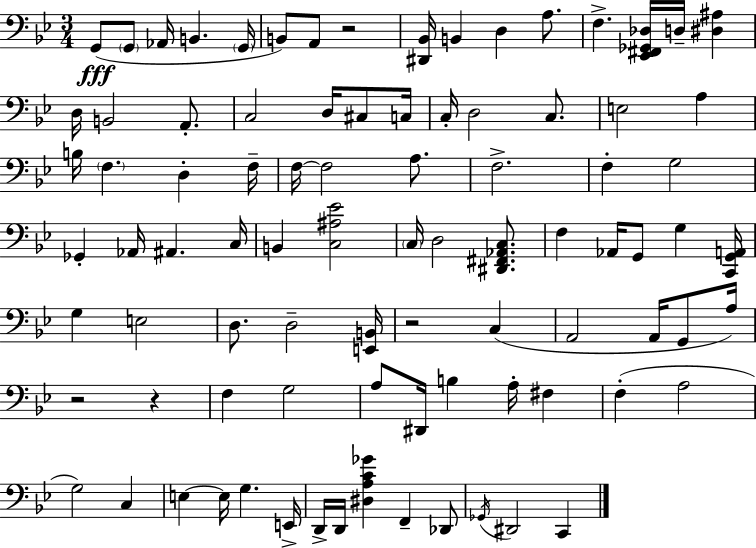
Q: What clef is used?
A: bass